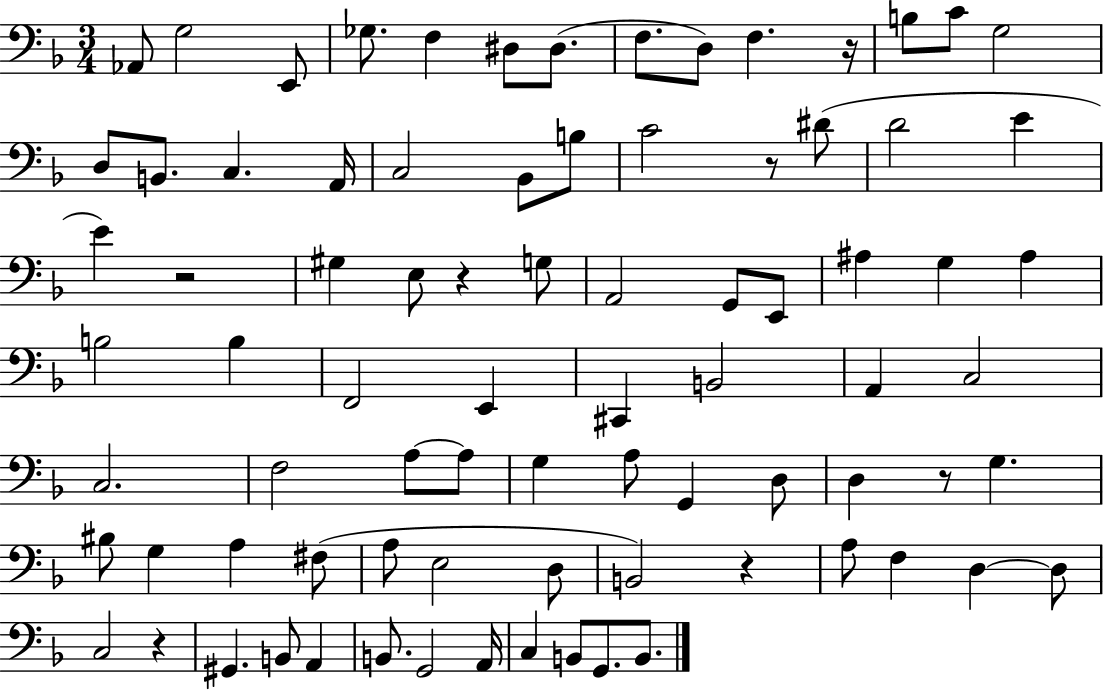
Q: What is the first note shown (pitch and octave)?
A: Ab2